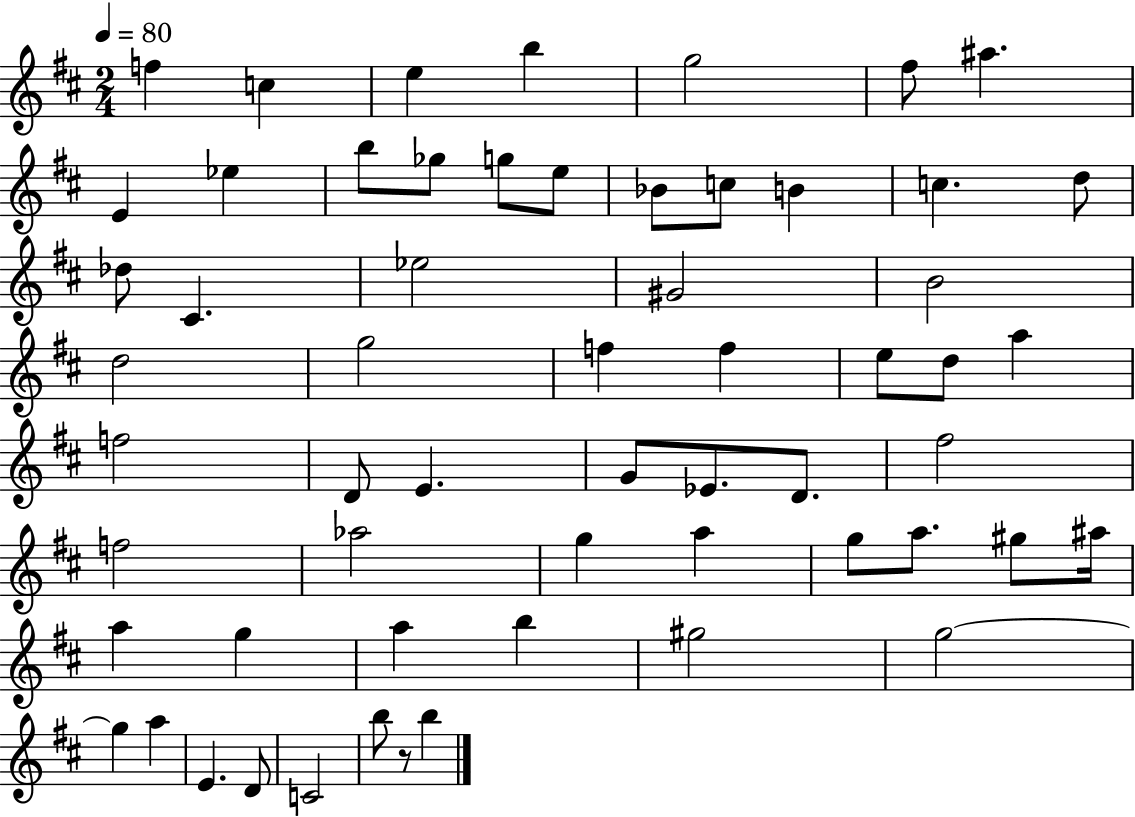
F5/q C5/q E5/q B5/q G5/h F#5/e A#5/q. E4/q Eb5/q B5/e Gb5/e G5/e E5/e Bb4/e C5/e B4/q C5/q. D5/e Db5/e C#4/q. Eb5/h G#4/h B4/h D5/h G5/h F5/q F5/q E5/e D5/e A5/q F5/h D4/e E4/q. G4/e Eb4/e. D4/e. F#5/h F5/h Ab5/h G5/q A5/q G5/e A5/e. G#5/e A#5/s A5/q G5/q A5/q B5/q G#5/h G5/h G5/q A5/q E4/q. D4/e C4/h B5/e R/e B5/q